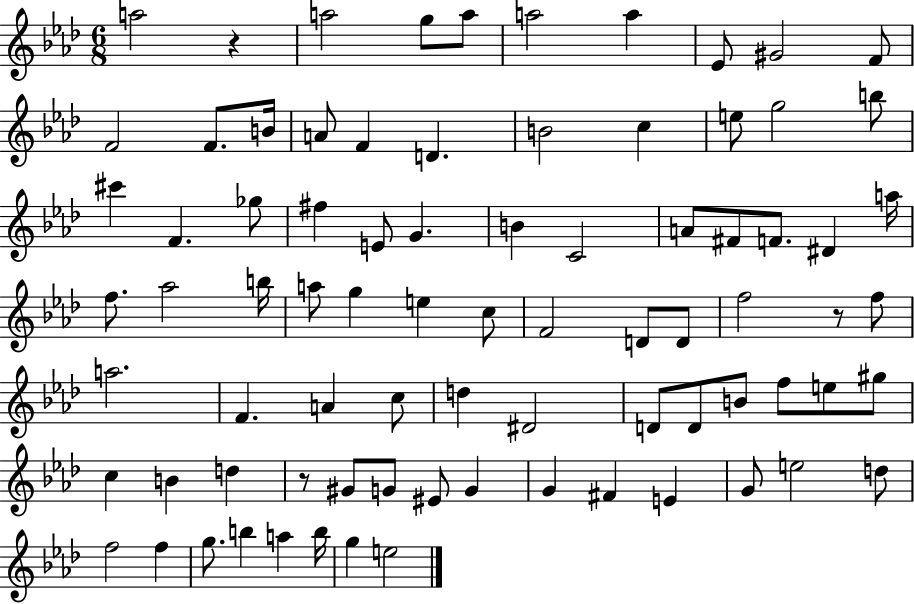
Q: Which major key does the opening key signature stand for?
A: Ab major